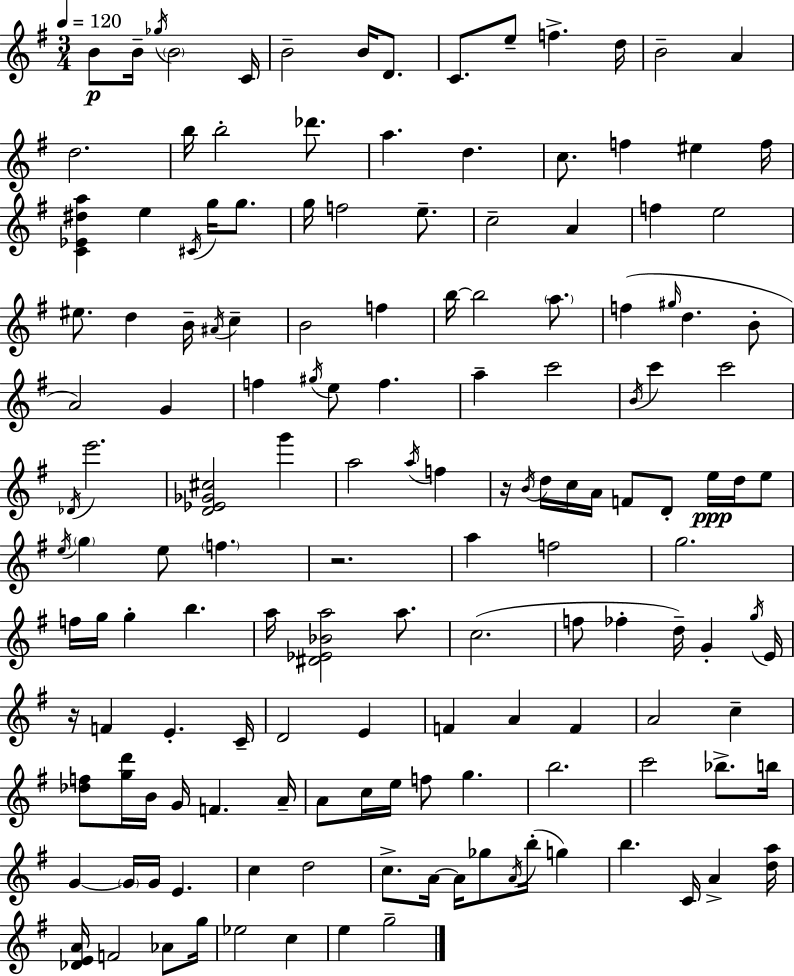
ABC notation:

X:1
T:
M:3/4
L:1/8
Q:1/4=120
K:G
!p!B !tenuto!B/2 {/_g/2} B4 C/2 | !tenuto!B4 B/2 D3/2 | C3/2 !tenuto!e !accent!=f3 d/2 | !tenuto!B4 A2 |
d6 | b/2 .b4 _d'3/2 | a3 d3 | c3/2 =f2 ^e2 =f/2 |
[C_E^da]2 =e2 {/^C/2} g/2 g3/2 | g/2 =f4 !tenuto!e3/2 | !tenuto!c4 A2 | =f2 e4 |
^e3/2 d2 !tenuto!B/2 {/^A/2} !tenuto!c2 | B4 =f2 | b/2- b4 a3/2 | (=f2 {^g/2} d3 .B |
A4) G2 | =f2 {/^g/2} e =f3 | !tenuto!a2 c'4 | {/B/2} c'2 c'4 |
{/_D/2} e'6 | [D_E_G^c]4 =g'2 | a4 {/a/2} =f2 | z/2 {/B/2} d/2 c/2 A/2 =F .D !ppp!e/2 d/2 e |
{/e/2} g2 e =f3 | z6 | a2 =f4 | g6 |
=f/2 g/2 .g2 b3 | a/2 [^D_E_Ba]4 a3/2 | (c6 | =f ._f2 !tenuto!d/2) .G2 {/g/2} E/2 |
z/2 =F2 .E3 !tenuto!C/2 | D4 E2 | =F2 A2 =F2 | A4 !tenuto!c2 |
[_d=f] [g=d']/2 B/2 G/2 =F3 !tenuto!A/2 | A c/2 e/2 =f g3 | b6 | c'4 !accent!_b3/2 =b/2 |
G2- G/2 G/2 E3 | c2 d4 | !accent!c3/2 A/2- A/2 _g {/A/2} (.b/2 =g2) | b3 C/2 !accent!A2 [da]/2 |
[_DEA]/2 =F4 _A g/2 | _e4 c2 | e2 !tenuto!g4 |]